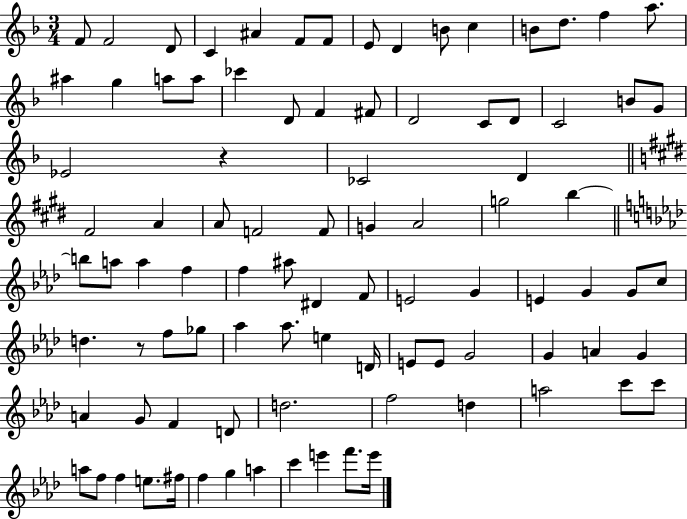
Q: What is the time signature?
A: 3/4